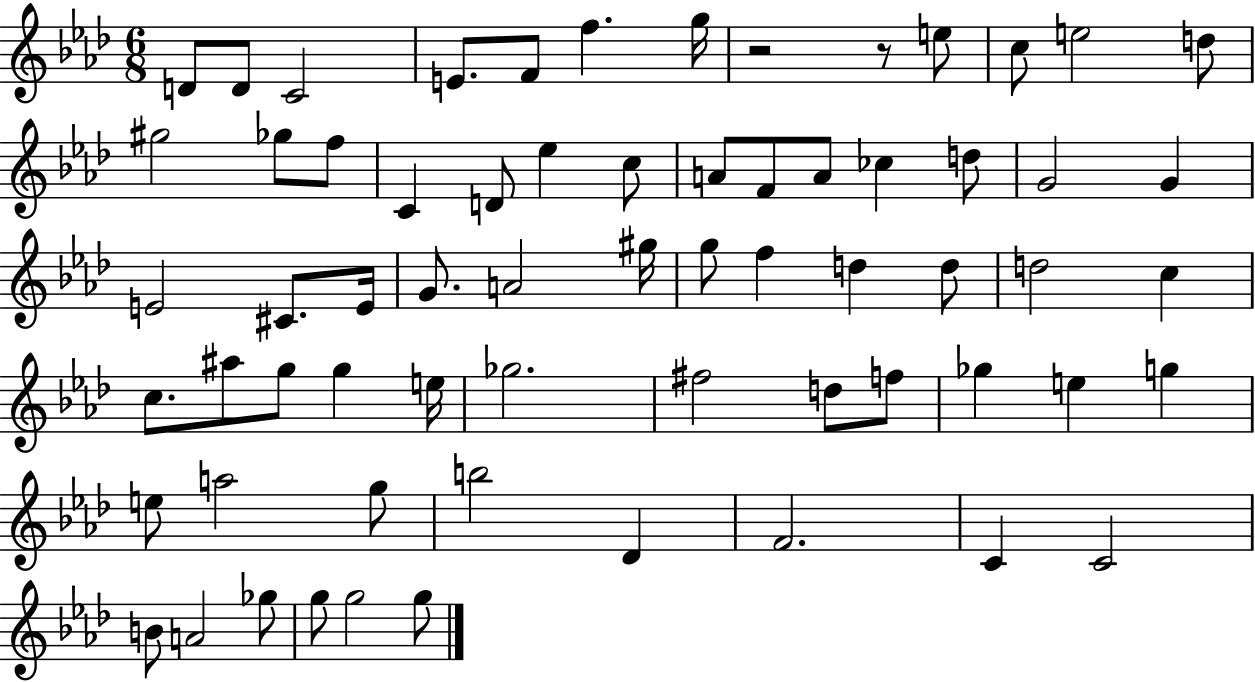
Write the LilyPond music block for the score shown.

{
  \clef treble
  \numericTimeSignature
  \time 6/8
  \key aes \major
  d'8 d'8 c'2 | e'8. f'8 f''4. g''16 | r2 r8 e''8 | c''8 e''2 d''8 | \break gis''2 ges''8 f''8 | c'4 d'8 ees''4 c''8 | a'8 f'8 a'8 ces''4 d''8 | g'2 g'4 | \break e'2 cis'8. e'16 | g'8. a'2 gis''16 | g''8 f''4 d''4 d''8 | d''2 c''4 | \break c''8. ais''8 g''8 g''4 e''16 | ges''2. | fis''2 d''8 f''8 | ges''4 e''4 g''4 | \break e''8 a''2 g''8 | b''2 des'4 | f'2. | c'4 c'2 | \break b'8 a'2 ges''8 | g''8 g''2 g''8 | \bar "|."
}